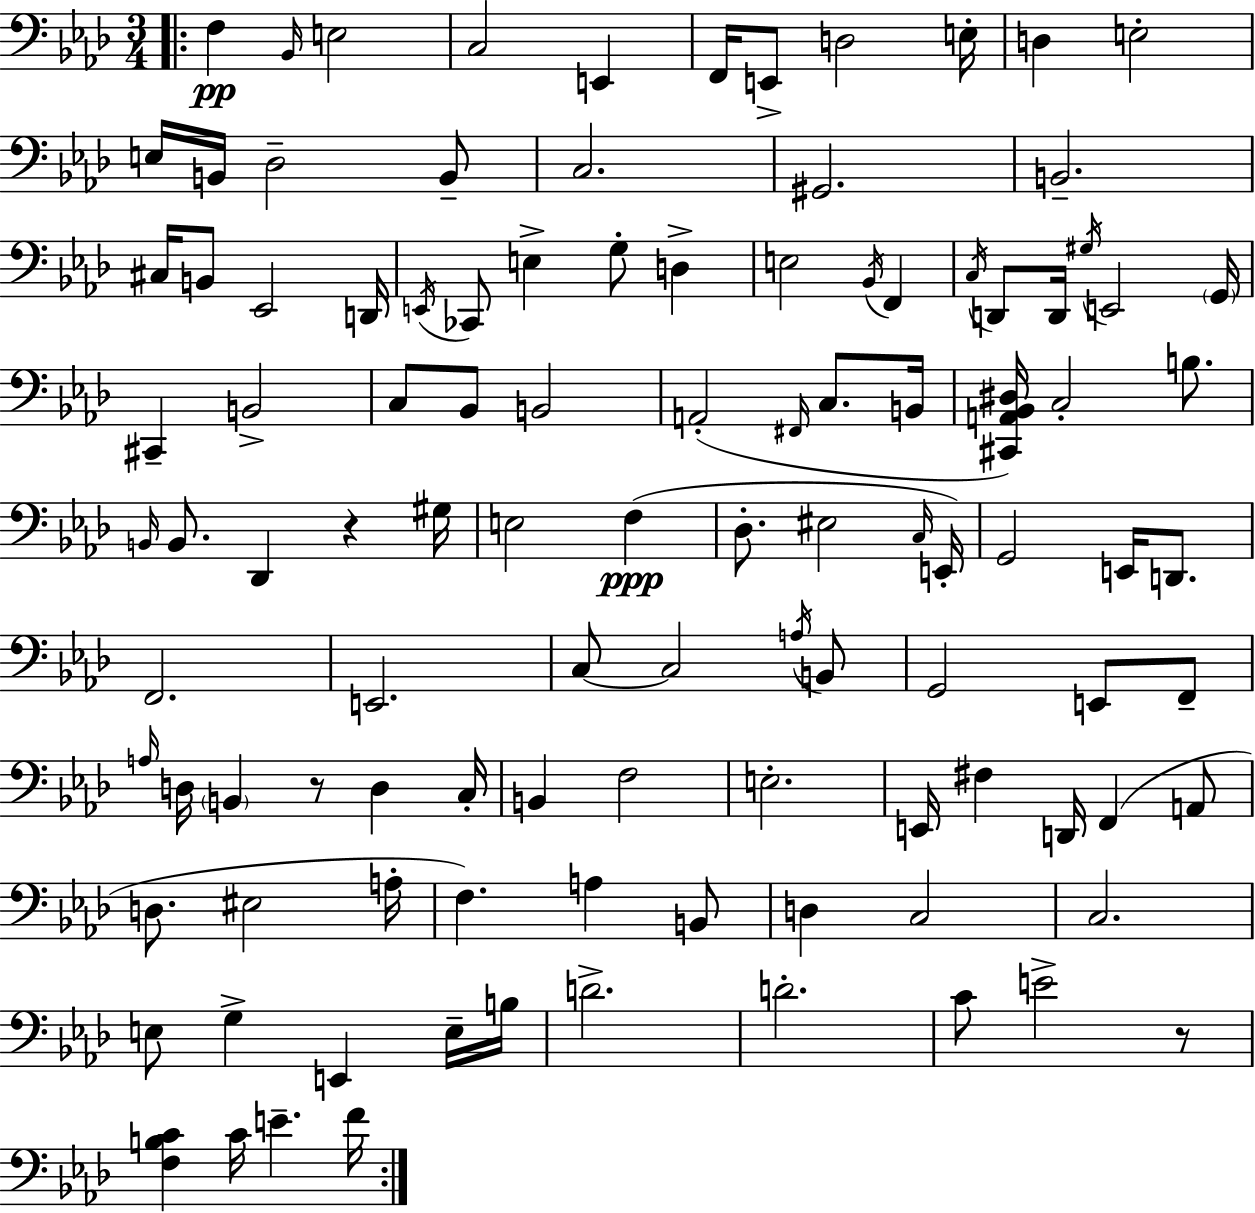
{
  \clef bass
  \numericTimeSignature
  \time 3/4
  \key aes \major
  \repeat volta 2 { \bar ".|:" f4\pp \grace { bes,16 } e2 | c2 e,4 | f,16 e,8-> d2 e16-. | d4 e2-. | \break e16 b,16 des2-- b,8-- | c2. | gis,2. | b,2.-- | \break cis16 b,8 ees,2 d,16 | \acciaccatura { e,16 } ces,8 e4-> g8-. d4-> | e2 \acciaccatura { bes,16 } f,4 | \acciaccatura { c16 } d,8 d,16 \acciaccatura { gis16 } e,2 \parenthesize g,16 | \break cis,4-- b,2-> | c8 bes,8 b,2 | a,2-.( \grace { fis,16 } c8. b,16 | <cis, a, bes, dis>16) c2-. b8. | \break \grace { b,16 } b,8. des,4 r4 gis16 | e2 f4(\ppp | des8.-. eis2 \grace { c16 }) e,16-. | g,2 e,16 d,8. | \break f,2. | e,2. | c8~ c2 \acciaccatura { a16 } b,8 | g,2 e,8 f,8-- | \break \grace { a16 } d16 \parenthesize b,4 r8 d4 c16-. | b,4 f2 | e2.-. | e,16 fis4 d,16 f,4( a,8 | \break d8. eis2 a16-. | f4.) a4 b,8 | d4 c2 | c2. | \break e8 g4-> e,4 e16-- b16 | d'2.-> | d'2.-. | c'8 e'2-> r8 | \break <f b c'>4 c'16 e'4.-- f'16 | }
}